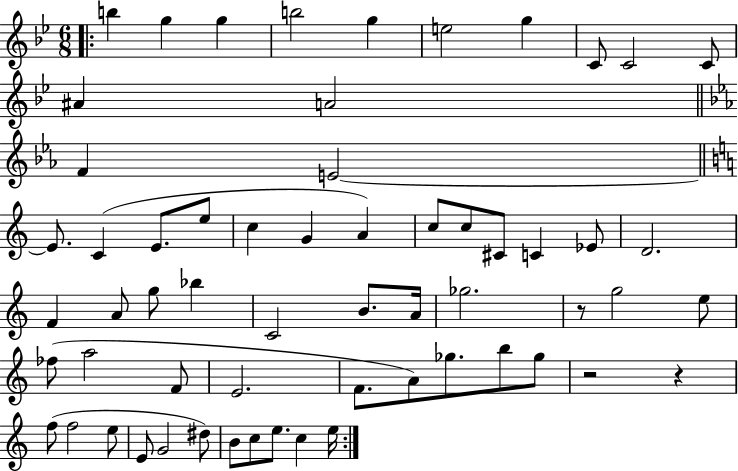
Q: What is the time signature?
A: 6/8